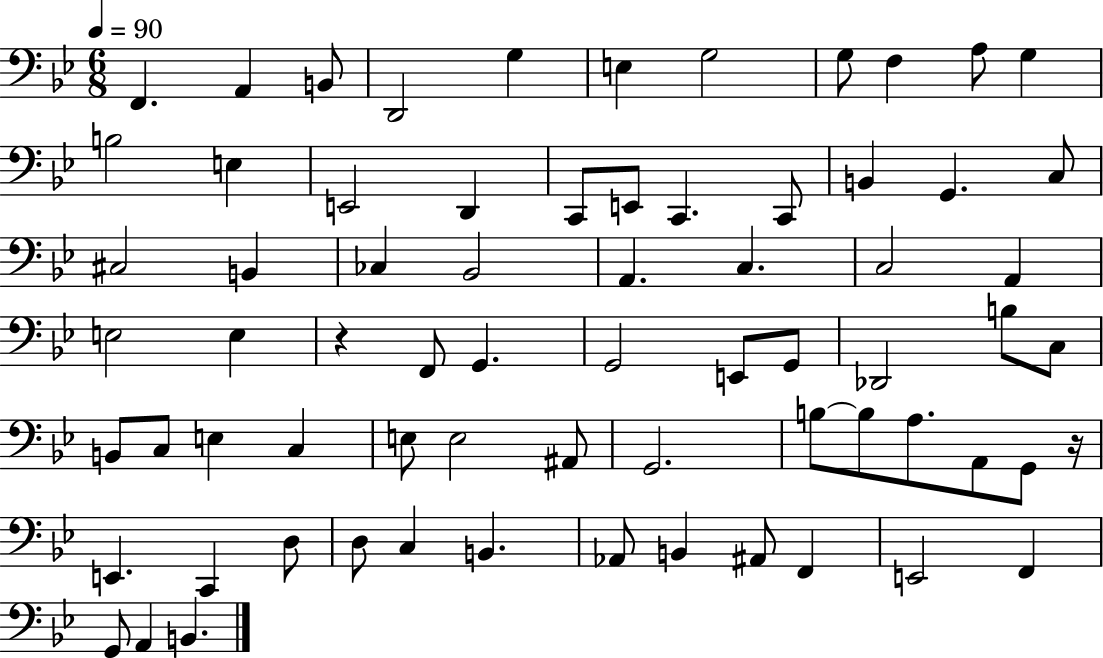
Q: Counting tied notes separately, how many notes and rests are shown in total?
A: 70